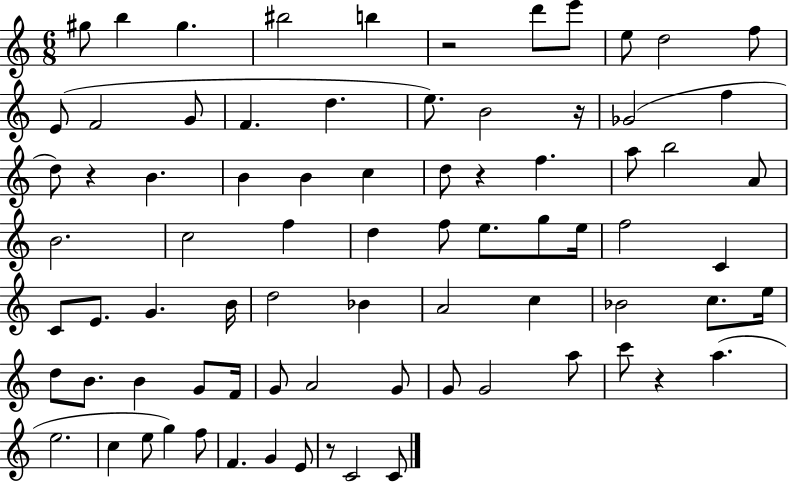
G#5/e B5/q G#5/q. B#5/h B5/q R/h D6/e E6/e E5/e D5/h F5/e E4/e F4/h G4/e F4/q. D5/q. E5/e. B4/h R/s Gb4/h F5/q D5/e R/q B4/q. B4/q B4/q C5/q D5/e R/q F5/q. A5/e B5/h A4/e B4/h. C5/h F5/q D5/q F5/e E5/e. G5/e E5/s F5/h C4/q C4/e E4/e. G4/q. B4/s D5/h Bb4/q A4/h C5/q Bb4/h C5/e. E5/s D5/e B4/e. B4/q G4/e F4/s G4/e A4/h G4/e G4/e G4/h A5/e C6/e R/q A5/q. E5/h. C5/q E5/e G5/q F5/e F4/q. G4/q E4/e R/e C4/h C4/e